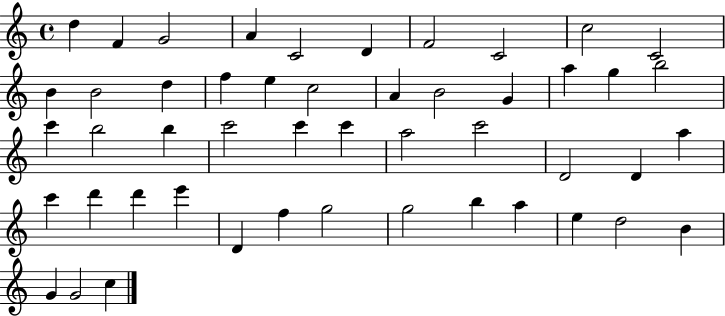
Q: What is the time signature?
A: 4/4